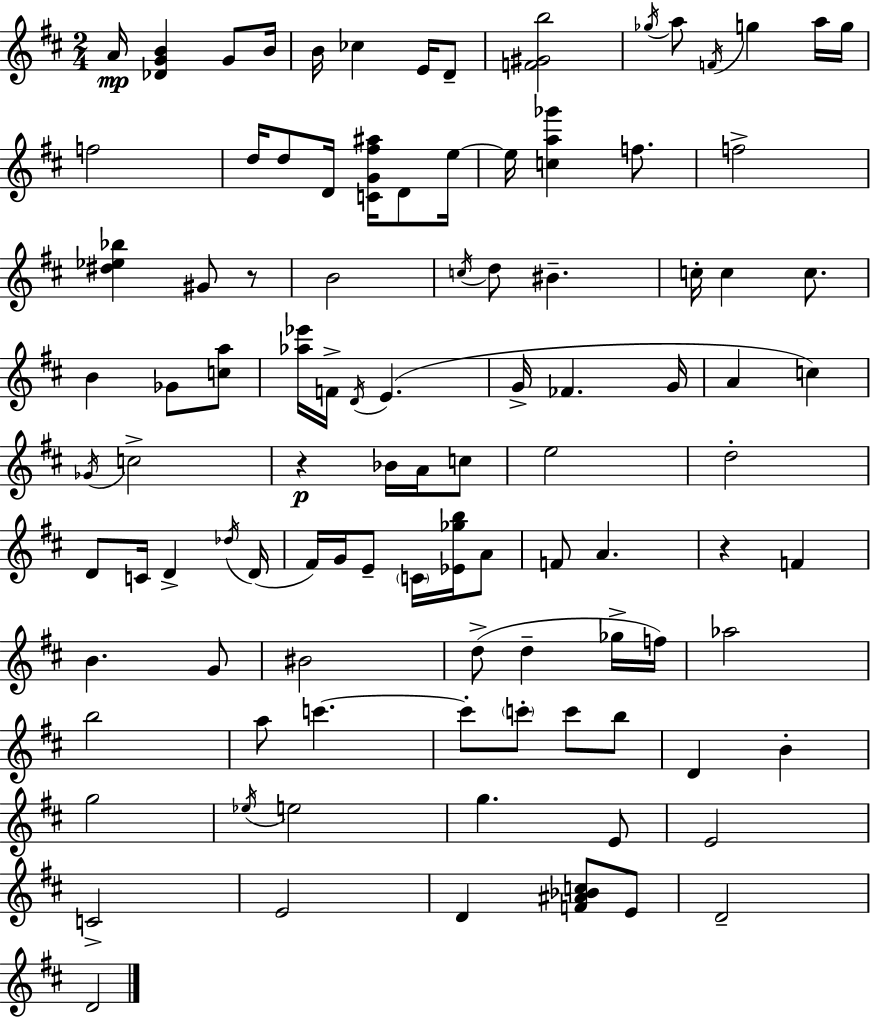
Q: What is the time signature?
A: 2/4